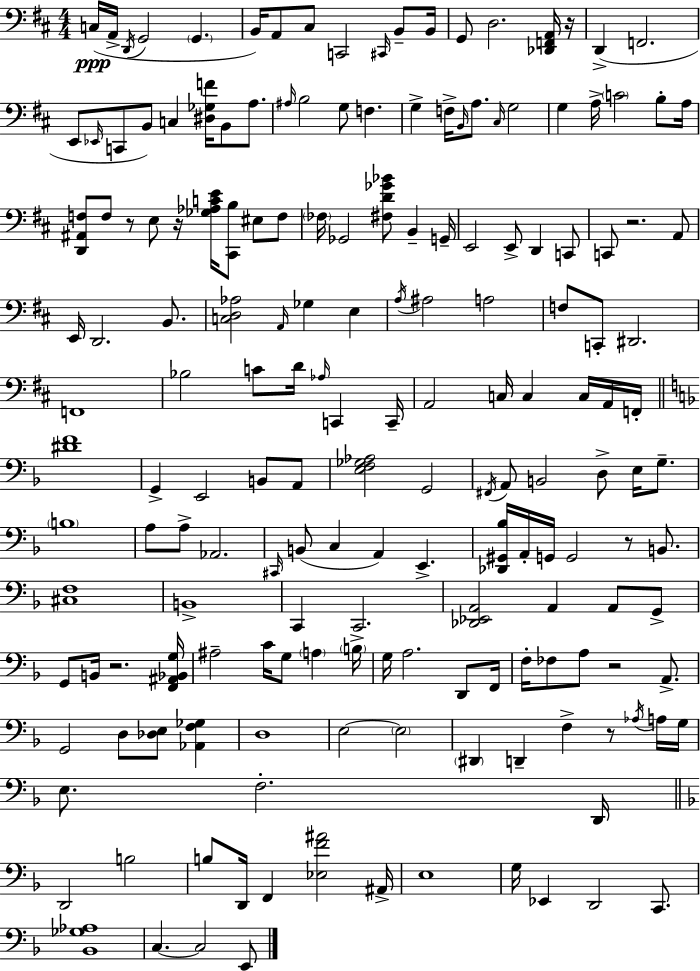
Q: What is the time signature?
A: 4/4